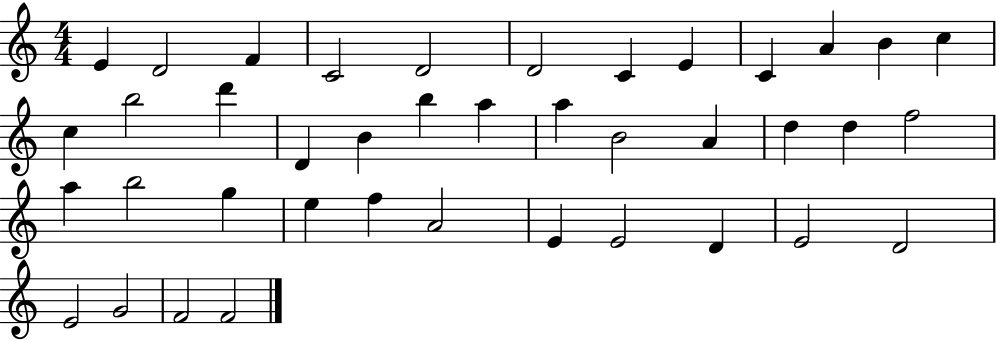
{
  \clef treble
  \numericTimeSignature
  \time 4/4
  \key c \major
  e'4 d'2 f'4 | c'2 d'2 | d'2 c'4 e'4 | c'4 a'4 b'4 c''4 | \break c''4 b''2 d'''4 | d'4 b'4 b''4 a''4 | a''4 b'2 a'4 | d''4 d''4 f''2 | \break a''4 b''2 g''4 | e''4 f''4 a'2 | e'4 e'2 d'4 | e'2 d'2 | \break e'2 g'2 | f'2 f'2 | \bar "|."
}